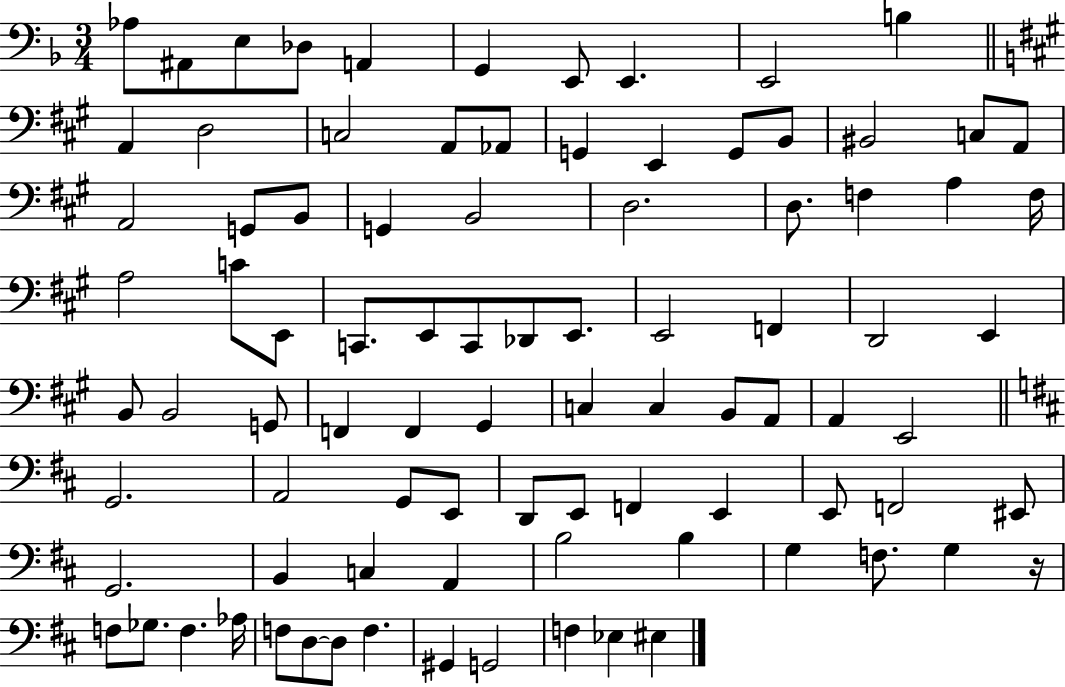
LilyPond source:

{
  \clef bass
  \numericTimeSignature
  \time 3/4
  \key f \major
  aes8 ais,8 e8 des8 a,4 | g,4 e,8 e,4. | e,2 b4 | \bar "||" \break \key a \major a,4 d2 | c2 a,8 aes,8 | g,4 e,4 g,8 b,8 | bis,2 c8 a,8 | \break a,2 g,8 b,8 | g,4 b,2 | d2. | d8. f4 a4 f16 | \break a2 c'8 e,8 | c,8. e,8 c,8 des,8 e,8. | e,2 f,4 | d,2 e,4 | \break b,8 b,2 g,8 | f,4 f,4 gis,4 | c4 c4 b,8 a,8 | a,4 e,2 | \break \bar "||" \break \key b \minor g,2. | a,2 g,8 e,8 | d,8 e,8 f,4 e,4 | e,8 f,2 eis,8 | \break g,2. | b,4 c4 a,4 | b2 b4 | g4 f8. g4 r16 | \break f8 ges8. f4. aes16 | f8 d8~ d8 f4. | gis,4 g,2 | f4 ees4 eis4 | \break \bar "|."
}